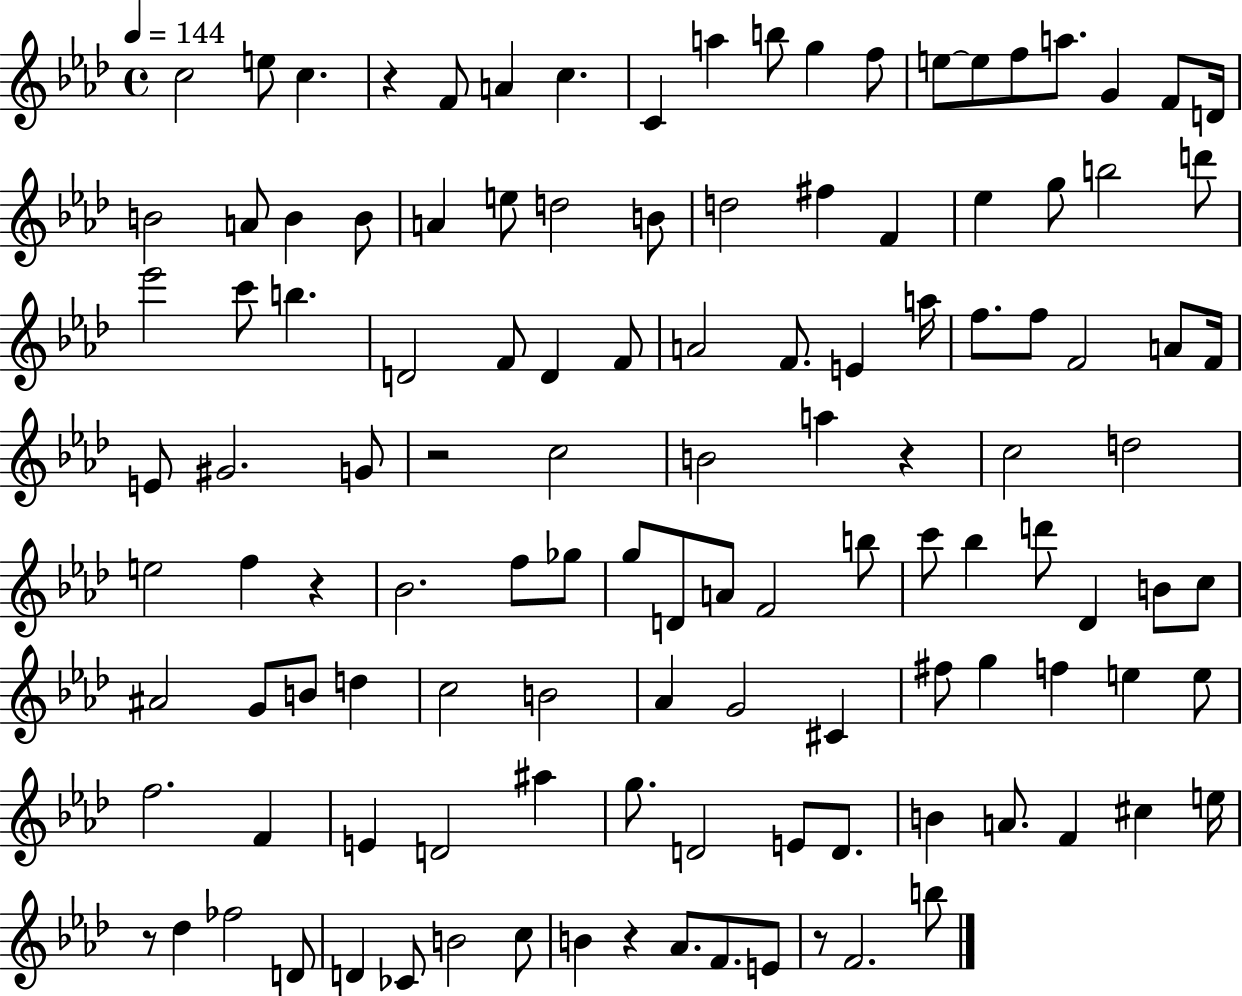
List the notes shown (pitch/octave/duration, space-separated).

C5/h E5/e C5/q. R/q F4/e A4/q C5/q. C4/q A5/q B5/e G5/q F5/e E5/e E5/e F5/e A5/e. G4/q F4/e D4/s B4/h A4/e B4/q B4/e A4/q E5/e D5/h B4/e D5/h F#5/q F4/q Eb5/q G5/e B5/h D6/e Eb6/h C6/e B5/q. D4/h F4/e D4/q F4/e A4/h F4/e. E4/q A5/s F5/e. F5/e F4/h A4/e F4/s E4/e G#4/h. G4/e R/h C5/h B4/h A5/q R/q C5/h D5/h E5/h F5/q R/q Bb4/h. F5/e Gb5/e G5/e D4/e A4/e F4/h B5/e C6/e Bb5/q D6/e Db4/q B4/e C5/e A#4/h G4/e B4/e D5/q C5/h B4/h Ab4/q G4/h C#4/q F#5/e G5/q F5/q E5/q E5/e F5/h. F4/q E4/q D4/h A#5/q G5/e. D4/h E4/e D4/e. B4/q A4/e. F4/q C#5/q E5/s R/e Db5/q Fb5/h D4/e D4/q Cb4/e B4/h C5/e B4/q R/q Ab4/e. F4/e. E4/e R/e F4/h. B5/e